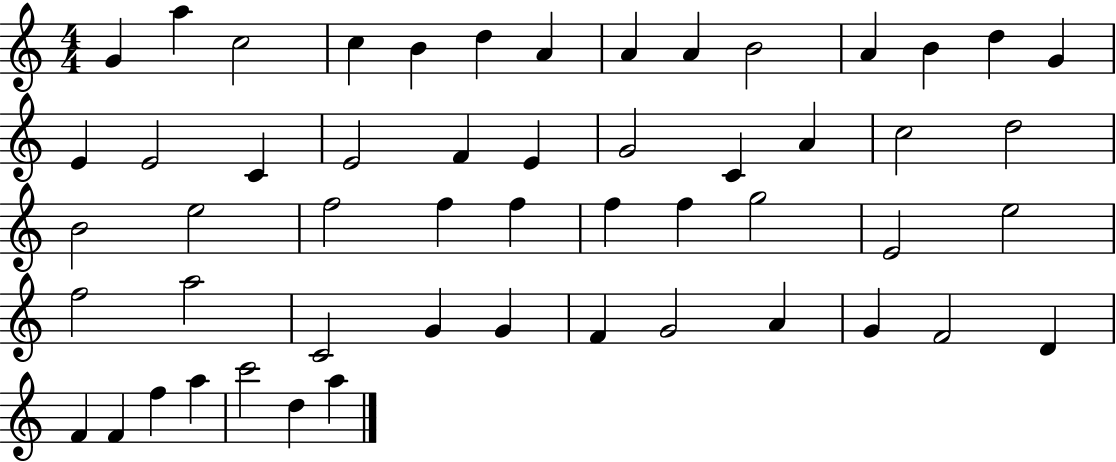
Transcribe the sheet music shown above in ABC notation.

X:1
T:
M:4/4
L:1/8
K:C
G2 a2 c4 | c2 B2 d2 A2 | A2 A2 B4 | A2 B2 d2 G2 |
E2 E4 C2 | E4 F2 E2 | G4 C2 A2 | c4 d4 |
B4 e4 | f4 f2 f2 | f2 f2 g4 | E4 e4 |
f4 a4 | C4 G2 G2 | F2 G4 A2 | G2 F4 D2 |
F2 F2 f2 a2 | c'4 d2 a2 |]